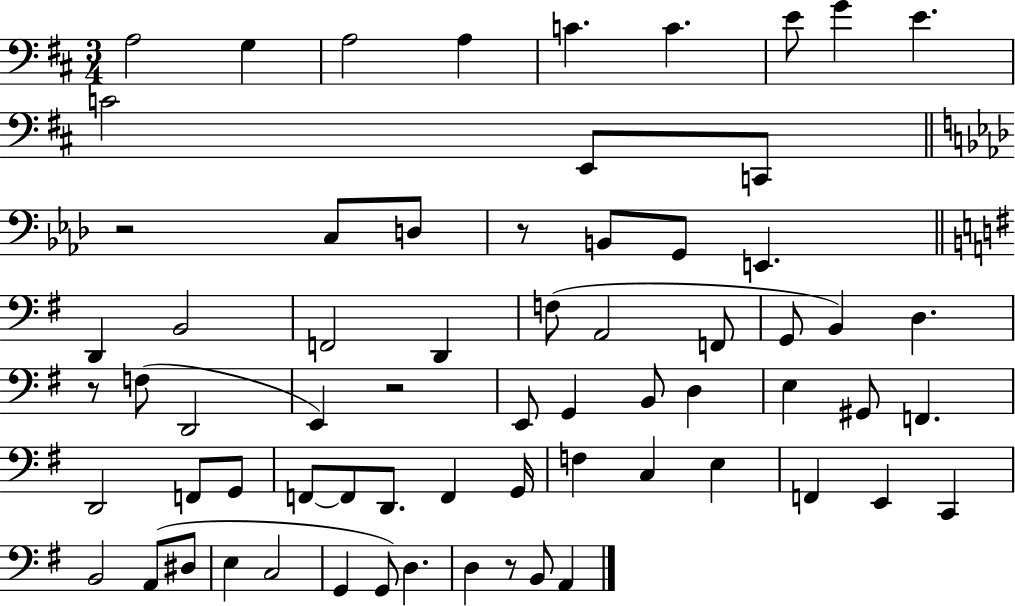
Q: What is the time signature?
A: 3/4